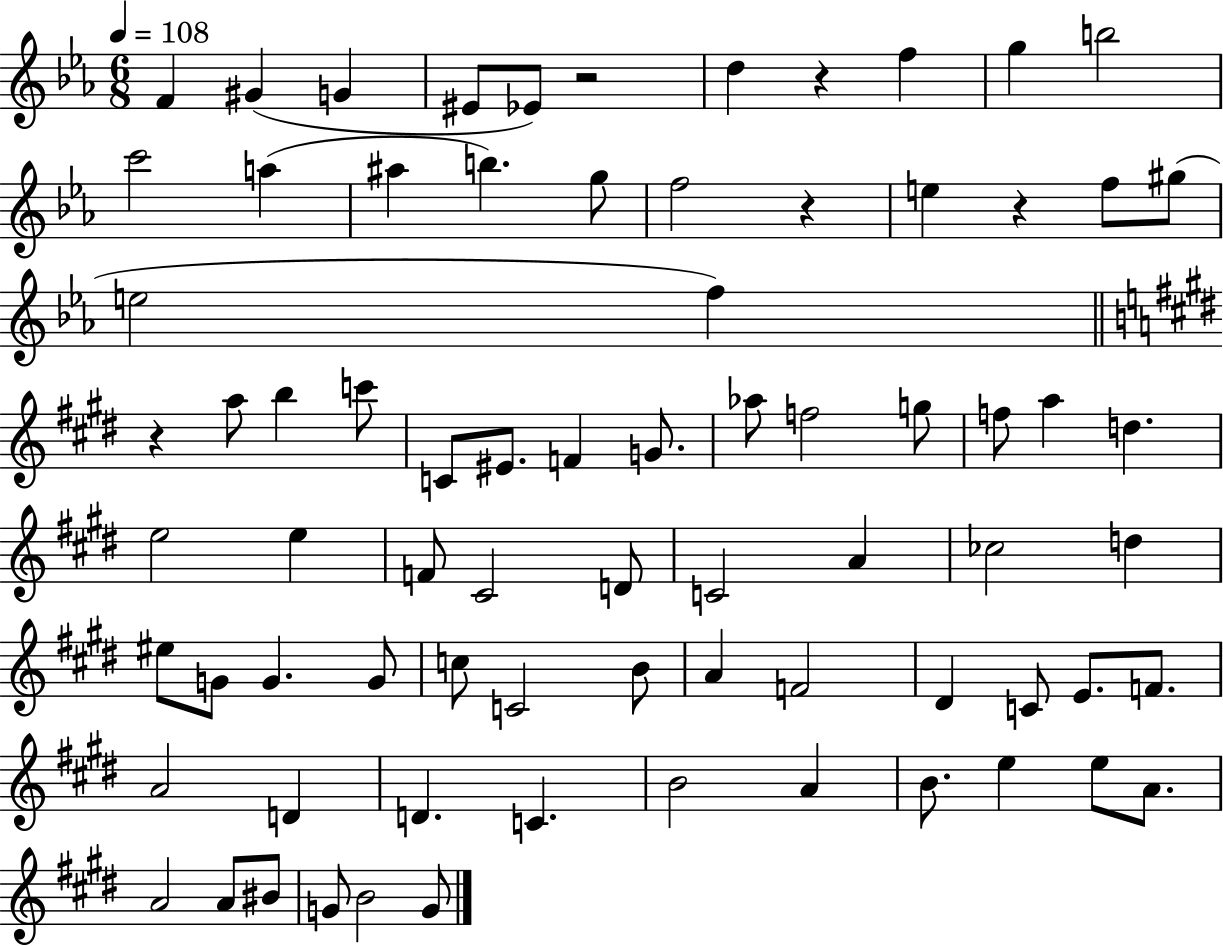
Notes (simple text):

F4/q G#4/q G4/q E#4/e Eb4/e R/h D5/q R/q F5/q G5/q B5/h C6/h A5/q A#5/q B5/q. G5/e F5/h R/q E5/q R/q F5/e G#5/e E5/h F5/q R/q A5/e B5/q C6/e C4/e E#4/e. F4/q G4/e. Ab5/e F5/h G5/e F5/e A5/q D5/q. E5/h E5/q F4/e C#4/h D4/e C4/h A4/q Cb5/h D5/q E#5/e G4/e G4/q. G4/e C5/e C4/h B4/e A4/q F4/h D#4/q C4/e E4/e. F4/e. A4/h D4/q D4/q. C4/q. B4/h A4/q B4/e. E5/q E5/e A4/e. A4/h A4/e B#4/e G4/e B4/h G4/e